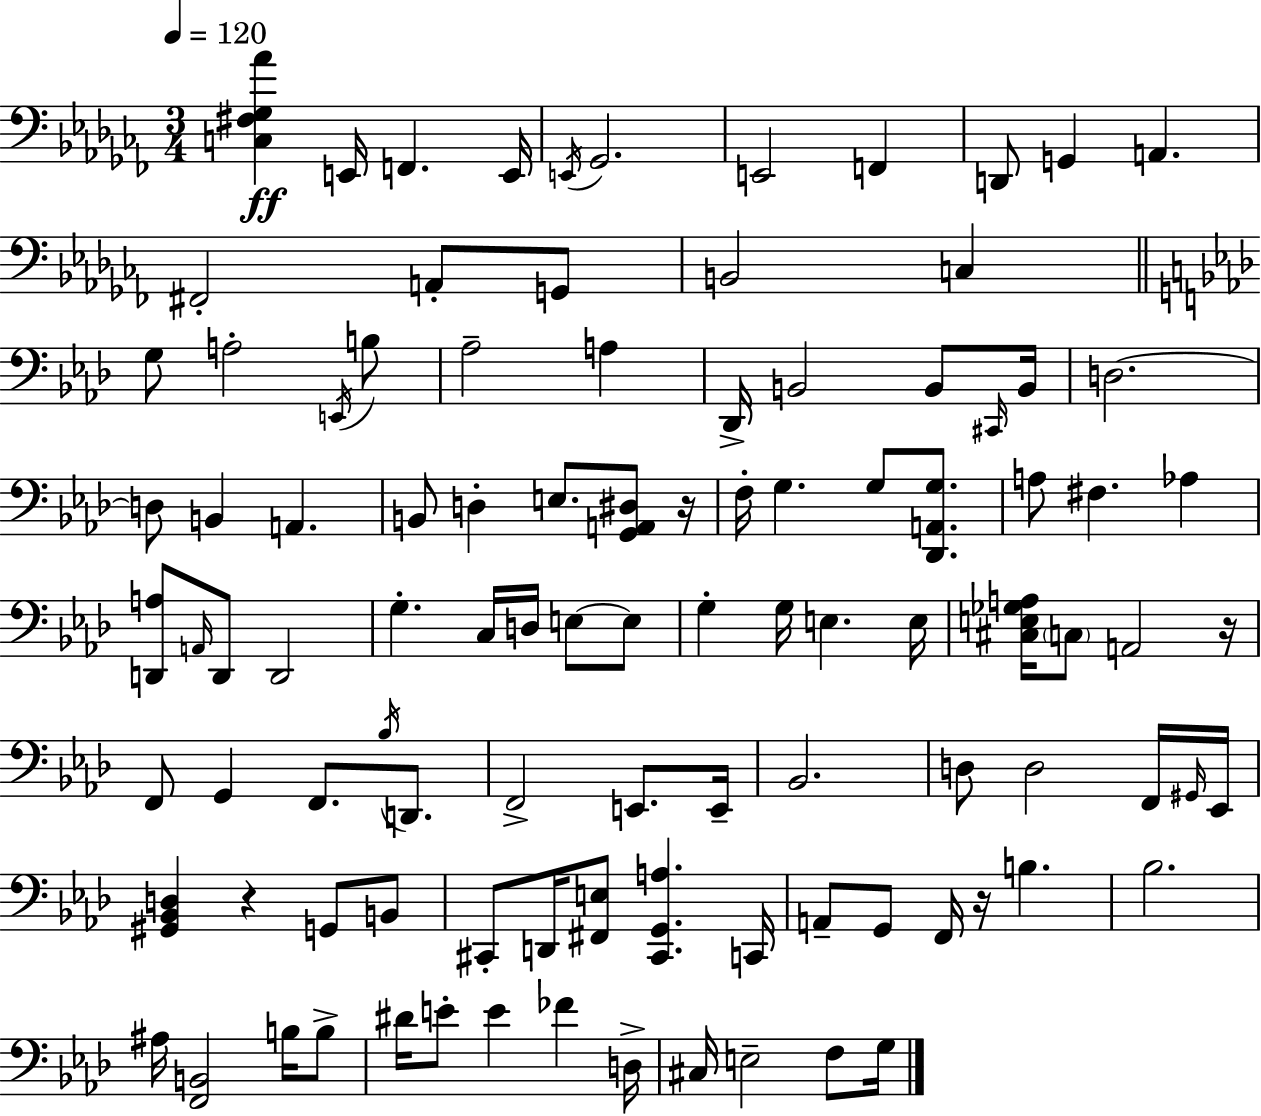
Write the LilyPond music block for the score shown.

{
  \clef bass
  \numericTimeSignature
  \time 3/4
  \key aes \minor
  \tempo 4 = 120
  <c fis ges aes'>4\ff e,16 f,4. e,16 | \acciaccatura { e,16 } ges,2. | e,2 f,4 | d,8 g,4 a,4. | \break fis,2-. a,8-. g,8 | b,2 c4 | \bar "||" \break \key aes \major g8 a2-. \acciaccatura { e,16 } b8 | aes2-- a4 | des,16-> b,2 b,8 \grace { cis,16 } b,16 | d2.~ | \break d8 b,4 a,4. | b,8 d4-. e8. <g, a, dis>8 r16 | f16-. g4. g8 <des, a, g>8. | a8 fis4. aes4 | \break <d, a>8 \grace { a,16 } d,8 d,2 | g4.-. c16 d16 e8~ e8 | g4-. g16 e4. e16 | <cis e ges a>16 \parenthesize c8 a,2 r16 | \break f,8 g,4 f,8. \acciaccatura { bes16 } d,8. | f,2-> e,8. e,16-- | bes,2. | d8 d2 f,16 \grace { gis,16 } ees,16 | \break <gis, bes, d>4 r4 g,8 b,8 | cis,8-. d,16 <fis, e>8 <cis, g, a>4. c,16 | a,8-- g,8 f,16 r16 b4. | bes2. | \break ais16 <f, b,>2 b16 b8-> | dis'16 e'8-. e'4 fes'4 d16-> | cis16 e2-- f8 g16 | \bar "|."
}